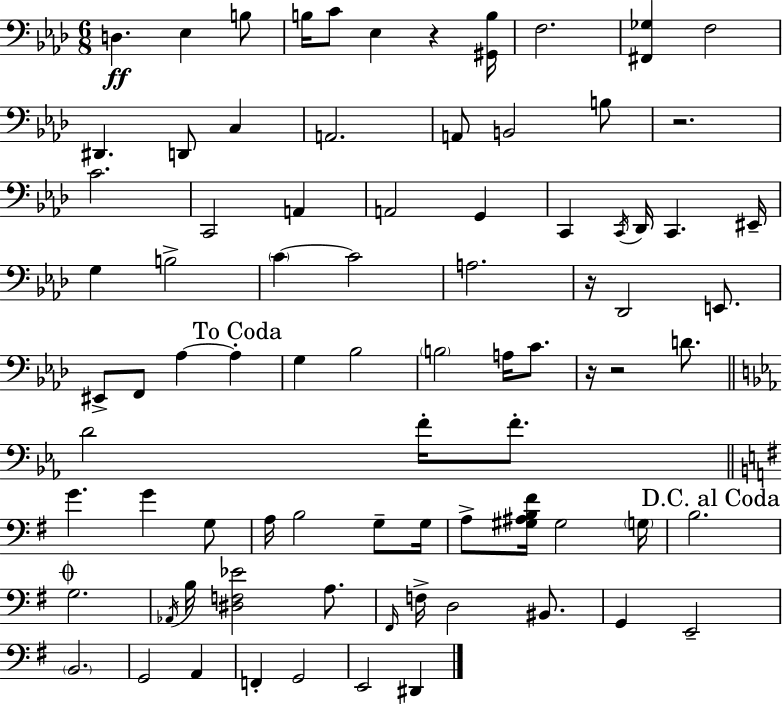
X:1
T:
M:6/8
L:1/8
K:Fm clef=bass
!ff!=D,3 E,2 =B, | =B,/2 C E,2 z2 [^G,,=B,]/2 | F,6 | [^F,,_G,]2 =F,4 |
^D,,3 =D,, C,2 | =A,,6 | =A,, =B,,4 =B, | z6 |
C6 | C,,4 =A,,2 | =A,,4 G,,2 | C,,2 {/C,,/2} D,,/2 C,,3 !tenuto!^E,,/2 |
G,2 !accent!=B,4 | C2- C4 | =A,6 | z/2 D,,4 =E,,3/2 |
!accent!^E,, F,, A,2- .A,2 "^To Coda"| G,2 B,4 | =B,4 =A,/2 C3/2 | z/2 z4 =D3/2 ||
K:Cm clef=bass
D4 .F/2 .F3/2 ||
K:Em clef=bass
G3 G2 G, | A,/2 B,4 !tenuto!G, G,/2 | !accent!A, [^G,^A,B,F]/2 ^G,4 =G,/2 | B,6 "^D.C. al Coda"|
!coda!G,6 | {/_A,,/2} B,/2 [^D,=F,_E]4 =A,3/2 | {F,,/2} !accent!=F,/2 D,4 ^B,,3/2 | G,,2 !tenuto!E,,4 |
B,,6 | G,,4 A,,2 | .=F,,2 G,,4 | E,,4 ^D,,2 |]